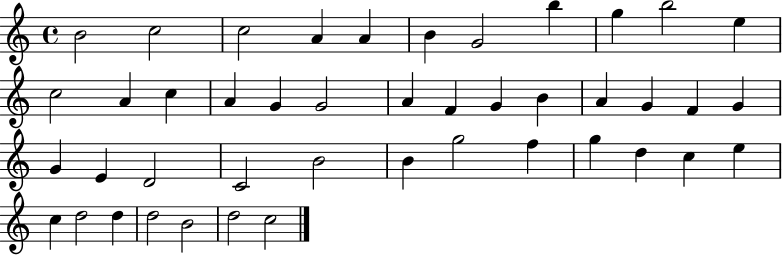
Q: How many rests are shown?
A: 0